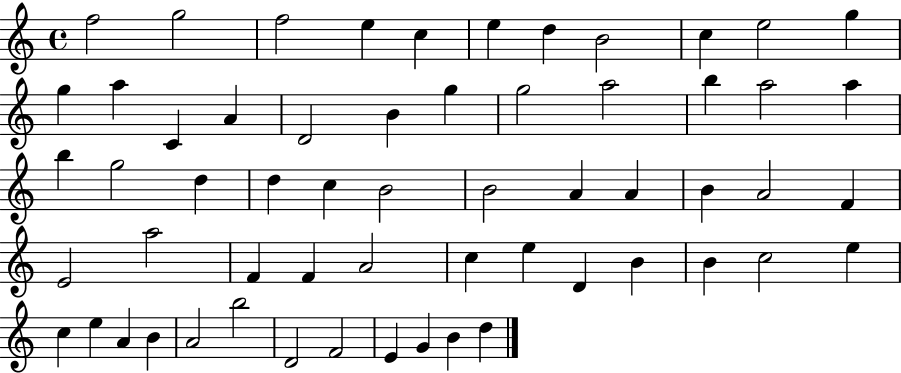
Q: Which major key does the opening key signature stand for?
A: C major